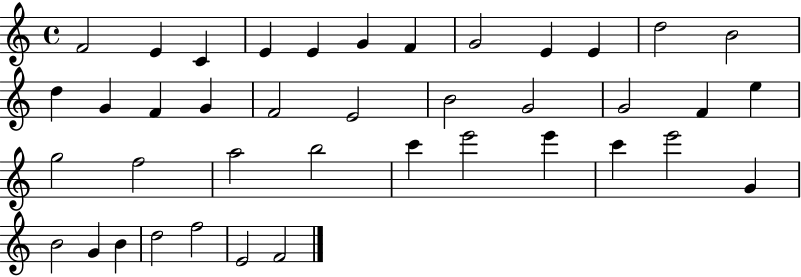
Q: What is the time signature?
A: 4/4